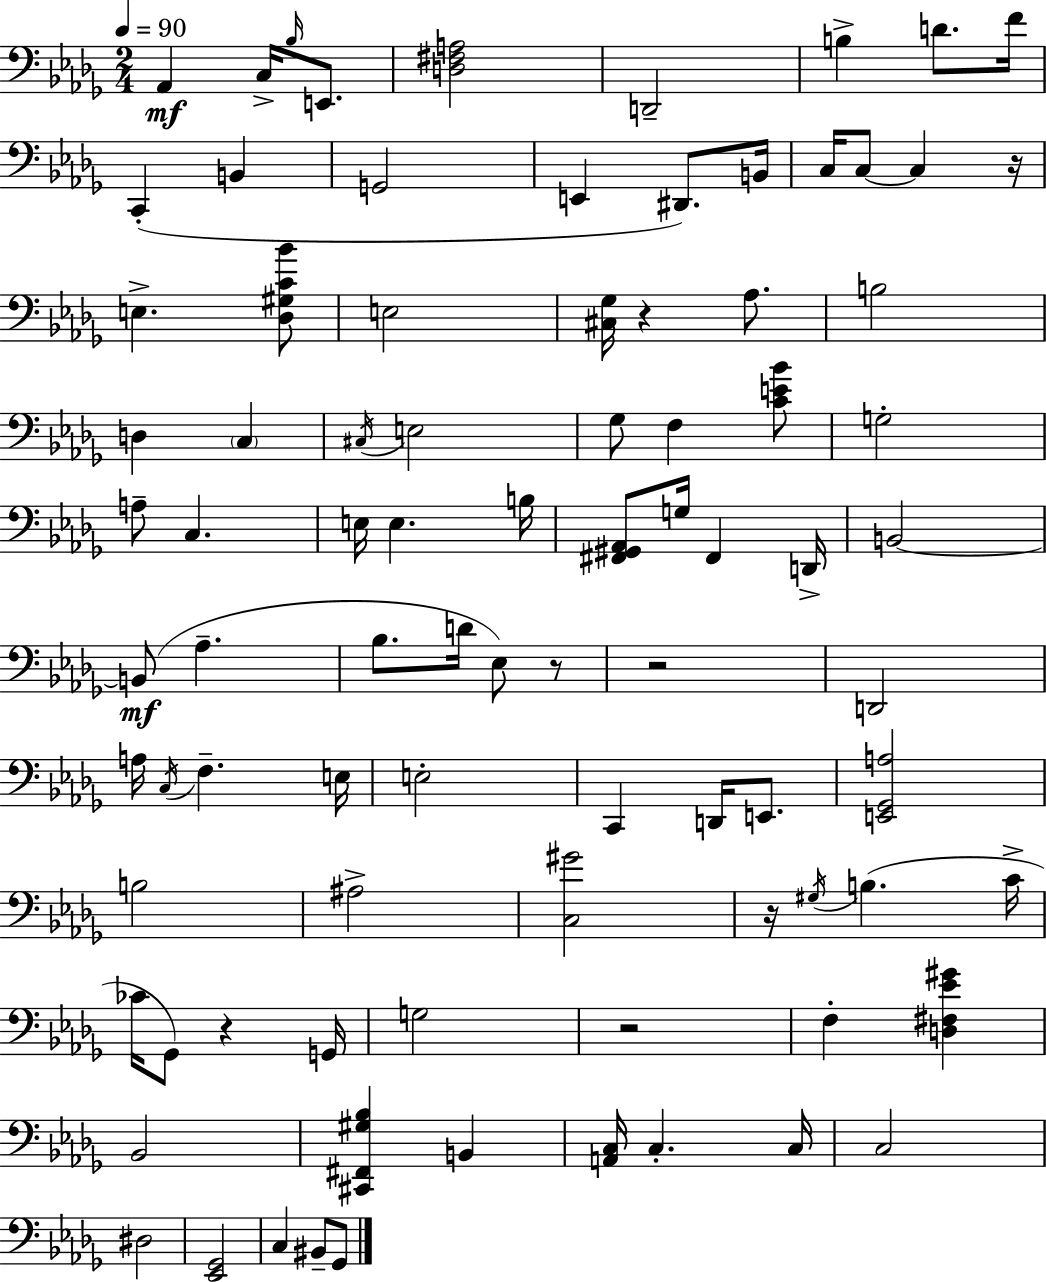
X:1
T:
M:2/4
L:1/8
Q:1/4=90
K:Bbm clef=bass
!mf!A,,2 !accent!C,/2 {B,/2} =E,,3/2 | [=D,^F,=A,]4 | !tenuto!=D,,4 | !accent!=B,2 =D3/2 F/2 |
(.C,,2 =B,,2 | =G,,4 | =E,,2 ^D,,3/2) =B,,/2 | C,/2 C,- C,2 z/2 |
!accent!=E,3 [D,^G,CB] | =E,4 | [^C,G,]/2 z2 A,3/2 | =B,4 |
=D,2 C,2 | {/^C,/2} =E,4 | G, F,2 [C=EB] | .=G,4 |
!tenuto!=A, C,3 | =E,/2 =E,3 =B,/2 | [^F,,^G,,A,,] =G,/2 ^F,,2 !accent!=D,,/2 | =B,,4- |
(!mf!=B,, !tenuto!A,3 | B,3/2 =D/2 E,) z | z4 | =D,,4 |
=A,/2 {/C,/2} !tenuto!F,3 =E,/2 | .=E,4 | C,,2 =D,,/2 =E,,3/2 | [=E,,G,,=A,]4 |
=B,4 | !accent!^A,4 | [C,^G]4 | z/2 {/^G,/2} (=B,3 !accent!C/2 |
_C/2 G,,) z2 =G,,/2 | =G,4 | z4 | .F,2 [=D,^F,E^G]2 |
B,,4 | [^C,,^F,,^G,B,]2 =B,,2 | [=A,,C,]/2 .C,3 C,/2 | C,4 |
^D,4 | [E,,G,,]4 | C,2 !tenuto!^B,, G,, |]